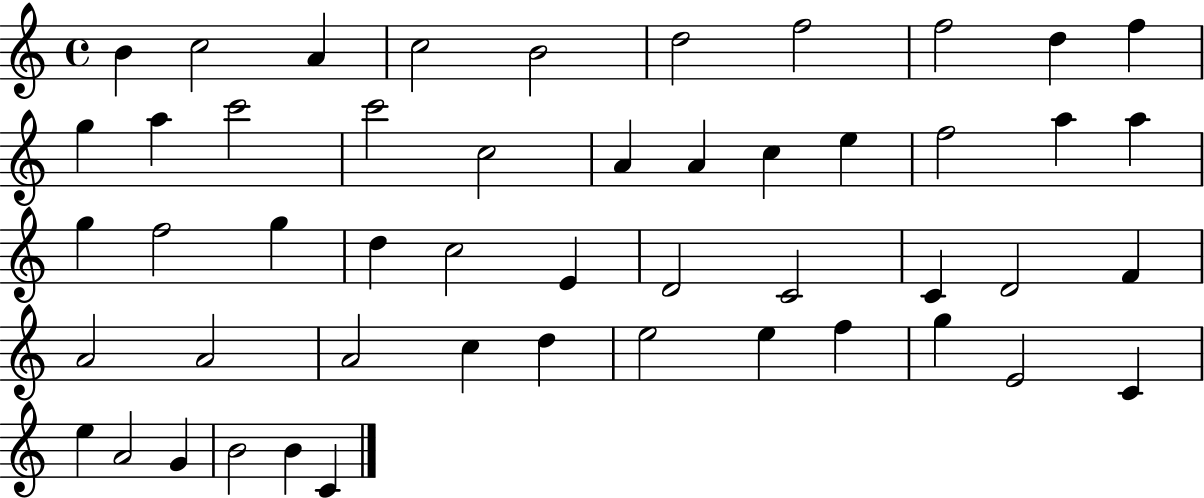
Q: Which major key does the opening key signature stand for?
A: C major